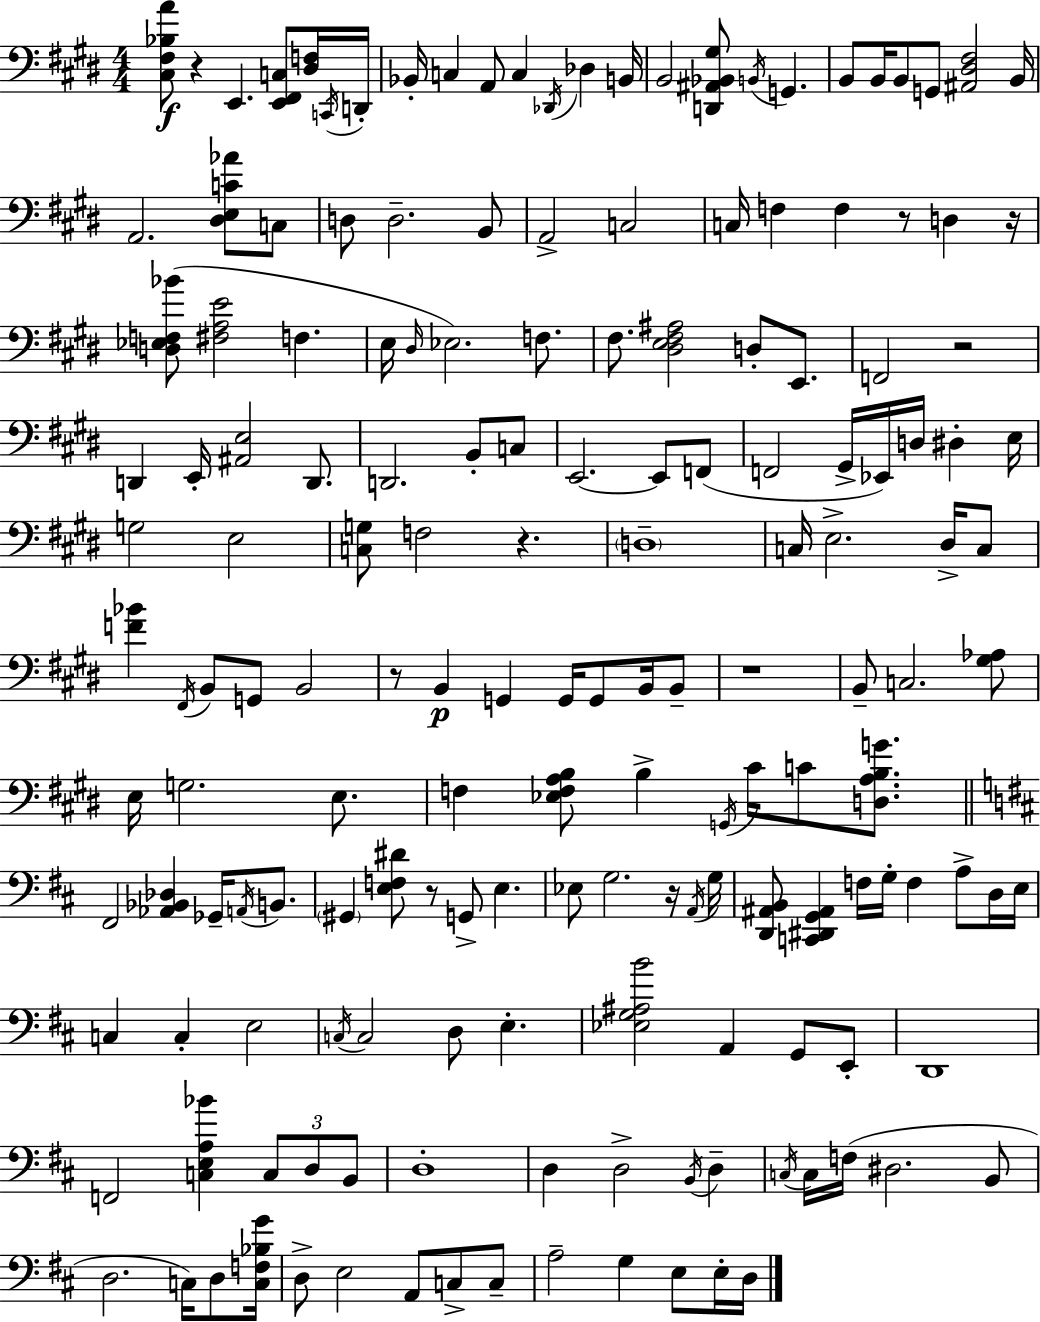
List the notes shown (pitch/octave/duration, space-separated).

[C#3,F#3,Bb3,A4]/e R/q E2/q. [E2,F#2,C3]/e [D#3,F3]/s {C2/s} D2/s Bb2/s C3/q A2/e C3/q {Db2/s} Db3/q B2/s B2/h [D2,A#2,Bb2,G#3]/e {B2/s} G2/q. B2/e B2/s B2/e G2/e [A#2,D#3,F#3]/h B2/s A2/h. [D#3,E3,C4,Ab4]/e C3/e D3/e D3/h. B2/e A2/h C3/h C3/s F3/q F3/q R/e D3/q R/s [D3,Eb3,F3,Bb4]/e [F#3,A3,E4]/h F3/q. E3/s {D#3/s} Eb3/h. F3/e. F#3/e. [D#3,E3,F#3,A#3]/h D3/e E2/e. F2/h R/h D2/q E2/s [A#2,E3]/h D2/e. D2/h. B2/e C3/e E2/h. E2/e F2/e F2/h G#2/s Eb2/s D3/s D#3/q E3/s G3/h E3/h [C3,G3]/e F3/h R/q. D3/w C3/s E3/h. D#3/s C3/e [F4,Bb4]/q {F#2/s} B2/e G2/e B2/h R/e B2/q G2/q G2/s G2/e B2/s B2/e R/w B2/e C3/h. [G#3,Ab3]/e E3/s G3/h. E3/e. F3/q [Eb3,F3,A3,B3]/e B3/q {G2/s} C#4/s C4/e [D3,A3,B3,G4]/e. F#2/h [Ab2,Bb2,Db3]/q Gb2/s {A2/s} B2/e. G#2/q [E3,F3,D#4]/e R/e G2/e E3/q. Eb3/e G3/h. R/s {A2/s} G3/s [D2,A#2,B2]/e [C2,D#2,G2,A#2]/q F3/s G3/s F3/q A3/e D3/s E3/s C3/q C3/q E3/h {C3/s} C3/h D3/e E3/q. [Eb3,G3,A#3,B4]/h A2/q G2/e E2/e D2/w F2/h [C3,E3,A3,Bb4]/q 3(C3/e D3/e B2/e) D3/w D3/q D3/h {B2/s} D3/q {C3/s} C3/s F3/s D#3/h. B2/e D3/h. C3/s D3/e [C3,F3,Bb3,G4]/s D3/e E3/h A2/e C3/e C3/e A3/h G3/q E3/e E3/s D3/s